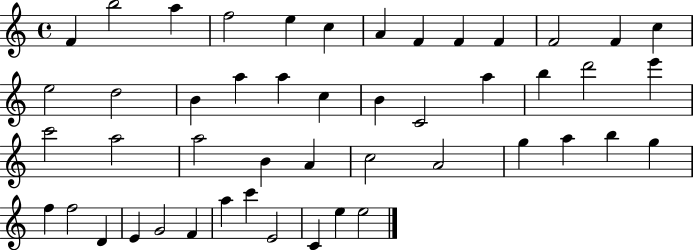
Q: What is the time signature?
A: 4/4